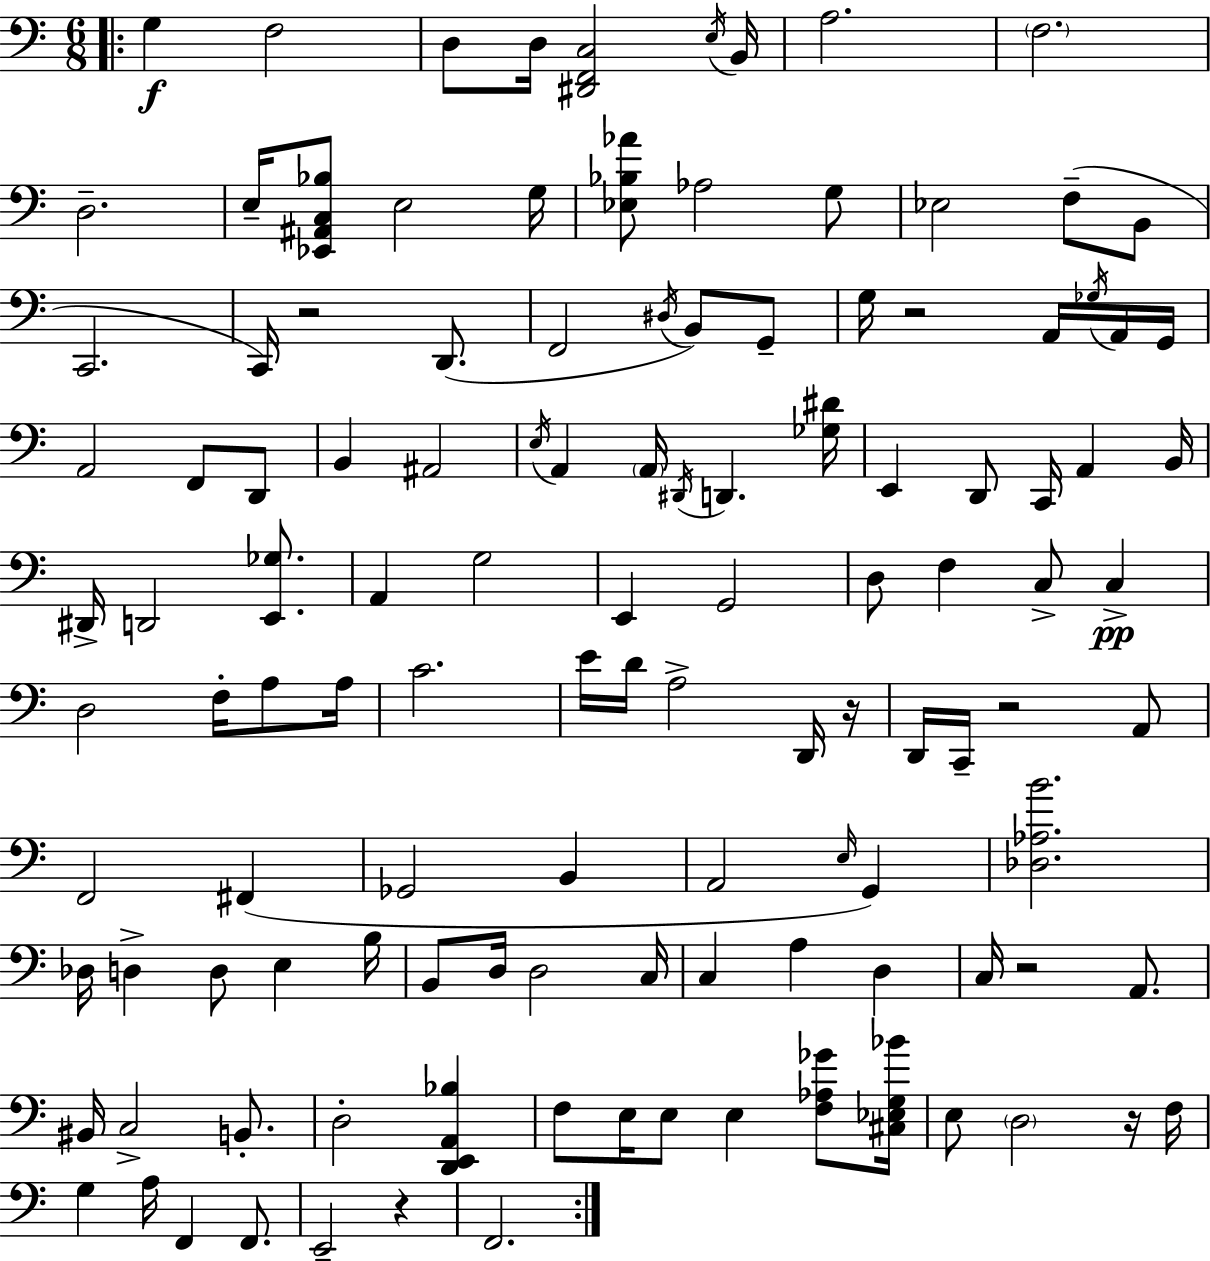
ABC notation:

X:1
T:
M:6/8
L:1/8
K:Am clef=bass
|: !f!G,2 F,4 | D, D,/2 [^D,,F,,C,]4 {/E,/2} B,,/2 | A,6 | F,6 |
!tenuto!D,6 | !tenuto!E,/2 [_E,,^A,,C,_B,] =E,4 G,/2 | [_E,_B,_A] _A,4 G, | _E,4 (!tenuto!F, B,, |
C,,6 | C,,/2) z4 (D,,3/2 | F,,4 {/^D,/2} B,,) !tenuto!G,, | G,/2 z4 A,,/2 {/_G,/2} A,,/2 =G,,/2 |
A,,4 F,, D,, | B,,2 ^A,,4 | {/E,/2} A,,2 A,,/2 {/^D,,/2} =D,,3 [_G,^D]/2 | E,,2 D,, C,,/2 A,,2 B,,/2 |
!accent!^D,,/2 =D,,4 [E,,_G,]3/2 | A,,2 G,4 | E,,2 G,,4 | D, F,2 !accent!C, !pp!!accent!C,2 |
D,4 .F,/2 A, A,/2 | C6 | E/2 D/2 !accent!A,4 D,,/2 z/2 | D,,/2 !tenuto!C,,/2 z4 A,, |
F,,4 (^F,,2 | _G,,4 B,,2 | A,,4 {E,/2} G,,2) | [_D,_A,B]6 |
_D,/2 !accent!=D,2 =D, E,2 B,/2 | B,, D,/2 D,4 C,/2 | C,2 A,2 D,2 | C,/2 z4 A,,3/2 |
^B,,/2 !accent!C,4 .=B,,3/2 | .D,4 [D,,E,,A,,_B,]2 | F, E,/2 E, E,2 [F,_A,_G] [^C,_E,=G,_B]/2 | E, D,4 z/2 F,/2 |
G,2 A,/2 F,,2 F,,3/2 | !tenuto!E,,4 z2 | F,,6 :|